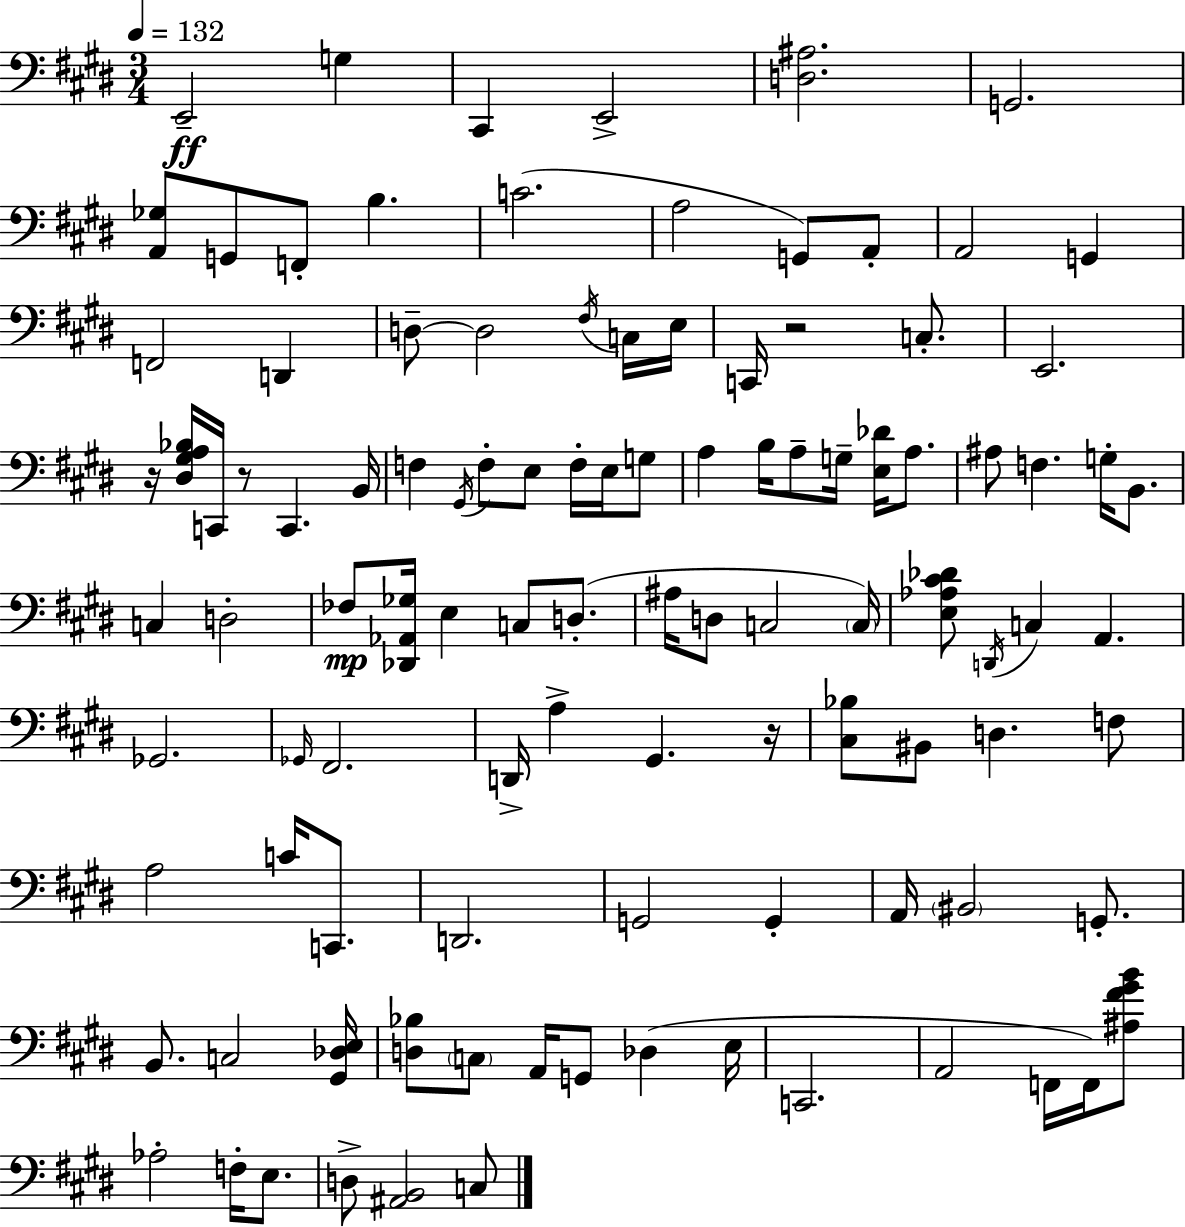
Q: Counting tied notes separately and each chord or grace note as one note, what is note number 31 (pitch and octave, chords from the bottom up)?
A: F3